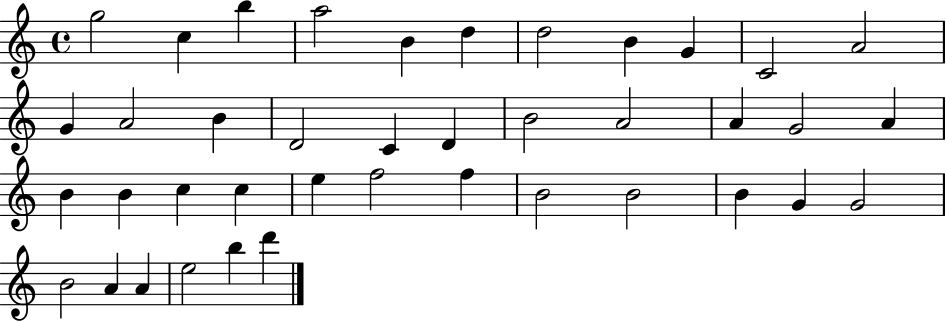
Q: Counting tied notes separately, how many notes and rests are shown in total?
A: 40